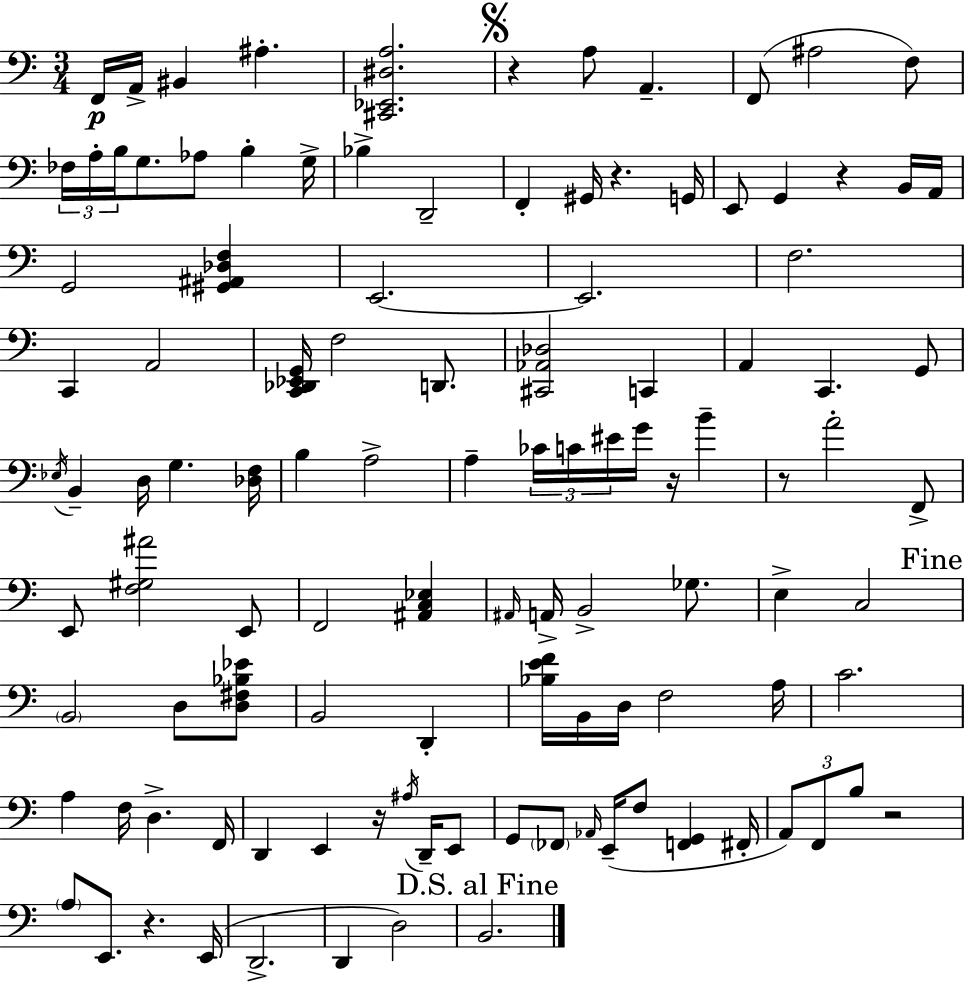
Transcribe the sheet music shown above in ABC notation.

X:1
T:
M:3/4
L:1/8
K:C clef=bass
!p!F,,/2 !accent!A,,/2 ^B,,2 .^A,3 | [^C,,_E,,^D,A,]6 !segno!| z2 A, !tenuto!A,,3 | (F,, ^A,4 F,) |
(3_F,/2 .A,/2 B,/2 G,3/2 _A, .B,2 !accent!G,/2 | !accent!_B,2 !tenuto!D,,4 | .F,,2 ^G,,/2 z3 =G,,/2 | E,, G,,2 z2 B,,/2 A,,/2 |
G,,4 [^G,,^A,,_D,F,]2 | E,,6- | E,,6 | F,6 |
C,,2 A,,4 | [C,,_D,,_E,,G,,]/2 F,4 =D,,3/2 | [^C,,_A,,_D,]4 =C,,2 | A,,2 C,,3 G,, |
{/_E,/2} !tenuto!B,,2 D,/2 G,3 [_D,F,]/2 | B,2 !accent!A,4 | !tenuto!A,2 (3_C/2 =C/2 ^E/2 G/2 z/2 !tenuto!B2 | z .A4 !accent!F,, |
E,, [F,^G,^A]4 E,, | F,,4 [^A,,C,_E,]2 | {^A,,/2} !accent!=A,,/2 !accent!B,,4 _G,3/2 | !accent!E,2 C,4 "^Fine"|
B,,4 D, [D,^F,_B,_E] | B,,4 .D,,2 | [_B,EF]/2 =B,,/2 D,/2 F,4 A,/2 | C6 |
A,2 F,/2 !accent!D,3 F,,/2 | D,,2 E,,2 z/2 {/^A,/2} !tenuto!D,,/2 E,, | G,, _F,, {_A,,/2} (!tenuto!E,,/2 =F, [=F,,G,,]2 .^F,,/2 | (3A,,) F,, B, z4 |
A, E,,3/2 z3 (E,,/2 | !accent!D,,6 | D,,2 D,4) | B,,6 "^D.S. al Fine"|]